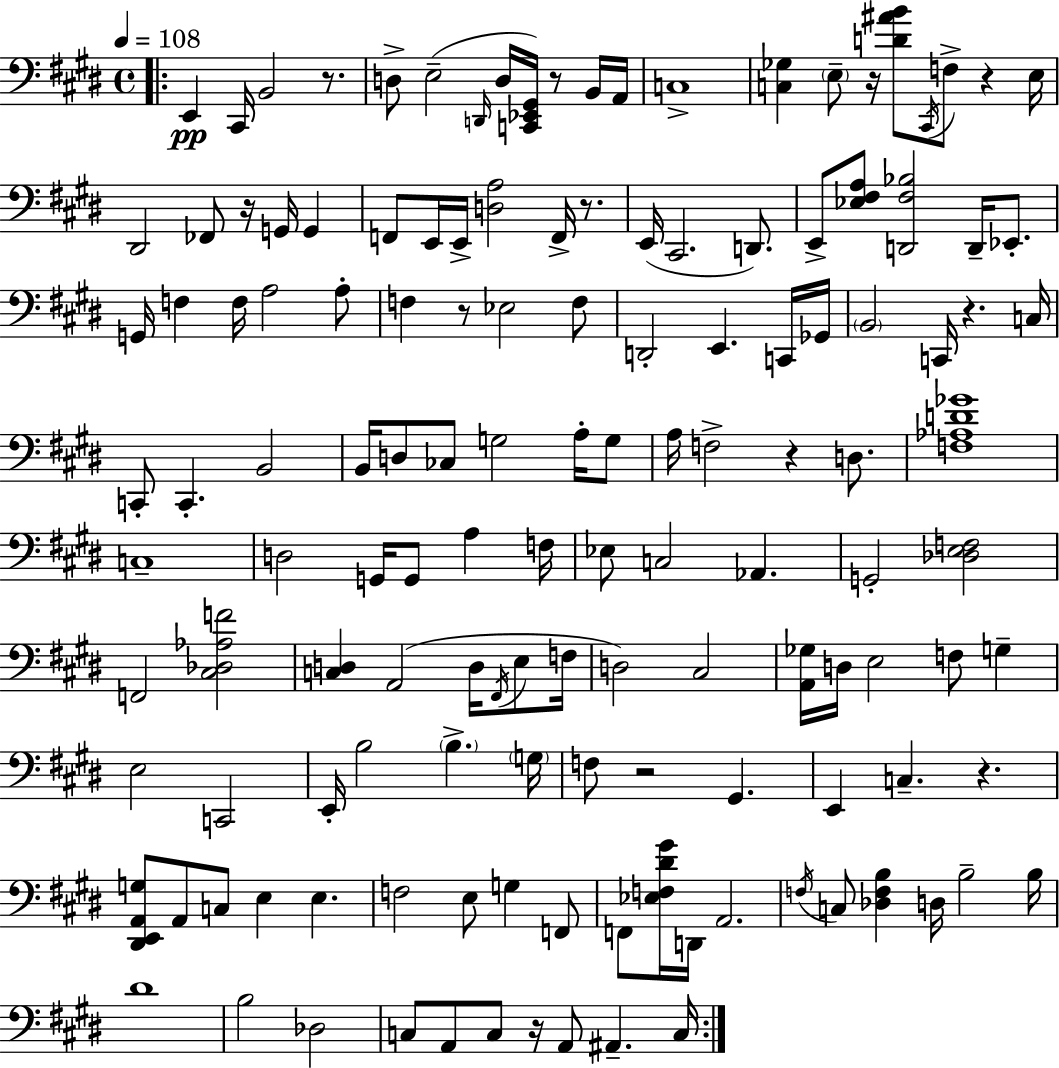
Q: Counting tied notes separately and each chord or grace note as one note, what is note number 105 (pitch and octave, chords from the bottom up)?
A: E3